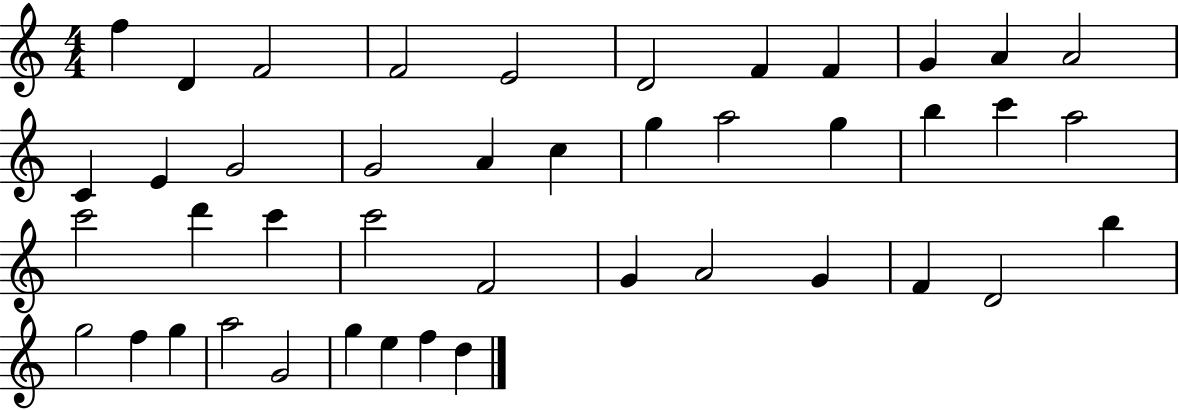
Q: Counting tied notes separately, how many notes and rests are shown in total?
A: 43